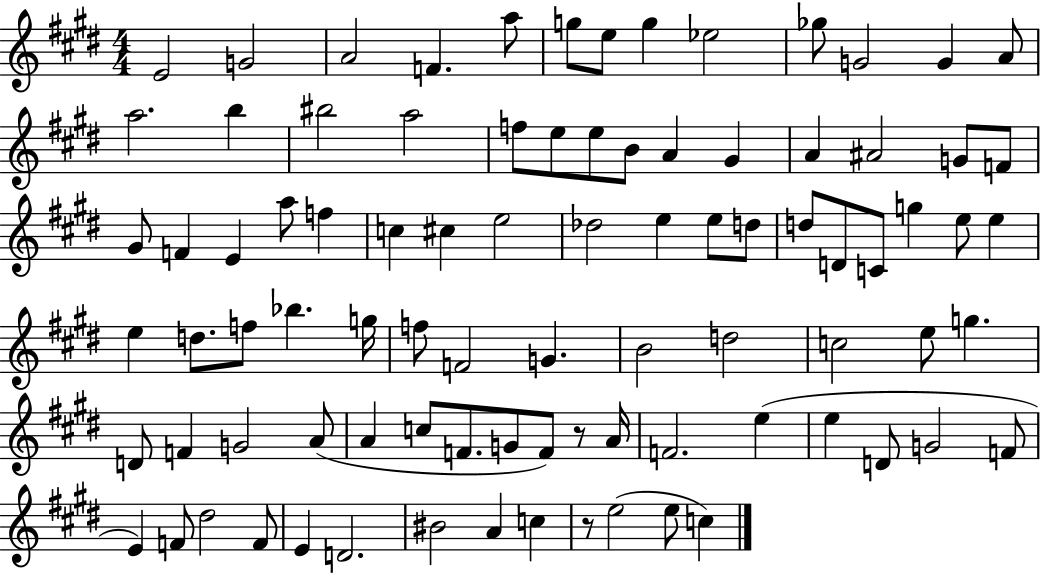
{
  \clef treble
  \numericTimeSignature
  \time 4/4
  \key e \major
  e'2 g'2 | a'2 f'4. a''8 | g''8 e''8 g''4 ees''2 | ges''8 g'2 g'4 a'8 | \break a''2. b''4 | bis''2 a''2 | f''8 e''8 e''8 b'8 a'4 gis'4 | a'4 ais'2 g'8 f'8 | \break gis'8 f'4 e'4 a''8 f''4 | c''4 cis''4 e''2 | des''2 e''4 e''8 d''8 | d''8 d'8 c'8 g''4 e''8 e''4 | \break e''4 d''8. f''8 bes''4. g''16 | f''8 f'2 g'4. | b'2 d''2 | c''2 e''8 g''4. | \break d'8 f'4 g'2 a'8( | a'4 c''8 f'8. g'8 f'8) r8 a'16 | f'2. e''4( | e''4 d'8 g'2 f'8 | \break e'4) f'8 dis''2 f'8 | e'4 d'2. | bis'2 a'4 c''4 | r8 e''2( e''8 c''4) | \break \bar "|."
}